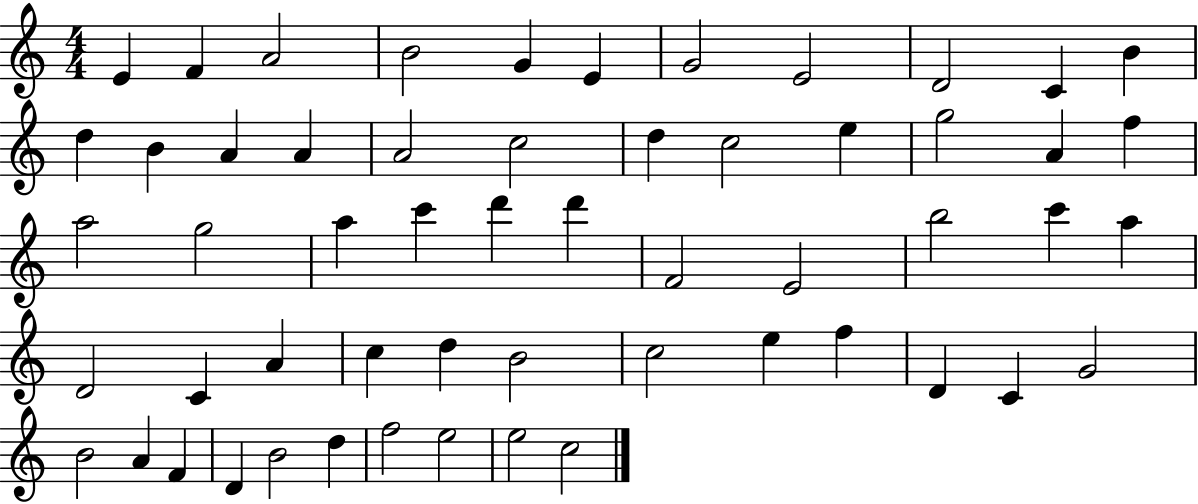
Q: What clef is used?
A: treble